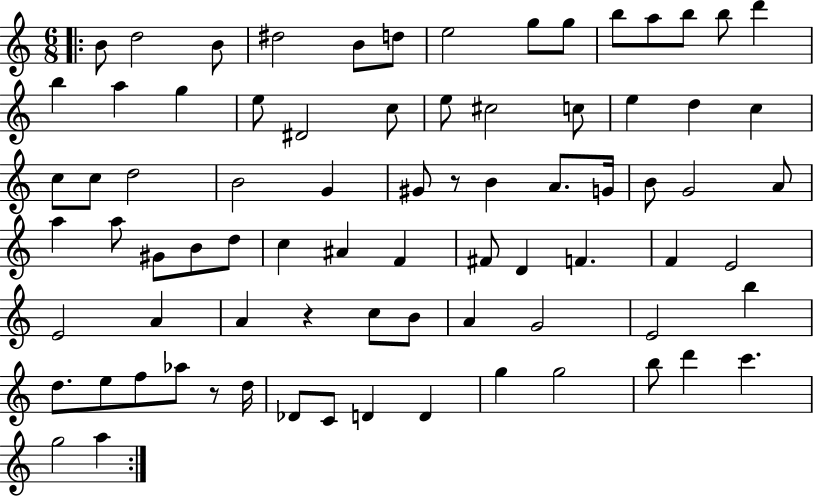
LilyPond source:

{
  \clef treble
  \numericTimeSignature
  \time 6/8
  \key c \major
  \repeat volta 2 { \bar ".|:" b'8 d''2 b'8 | dis''2 b'8 d''8 | e''2 g''8 g''8 | b''8 a''8 b''8 b''8 d'''4 | \break b''4 a''4 g''4 | e''8 dis'2 c''8 | e''8 cis''2 c''8 | e''4 d''4 c''4 | \break c''8 c''8 d''2 | b'2 g'4 | gis'8 r8 b'4 a'8. g'16 | b'8 g'2 a'8 | \break a''4 a''8 gis'8 b'8 d''8 | c''4 ais'4 f'4 | fis'8 d'4 f'4. | f'4 e'2 | \break e'2 a'4 | a'4 r4 c''8 b'8 | a'4 g'2 | e'2 b''4 | \break d''8. e''8 f''8 aes''8 r8 d''16 | des'8 c'8 d'4 d'4 | g''4 g''2 | b''8 d'''4 c'''4. | \break g''2 a''4 | }
}